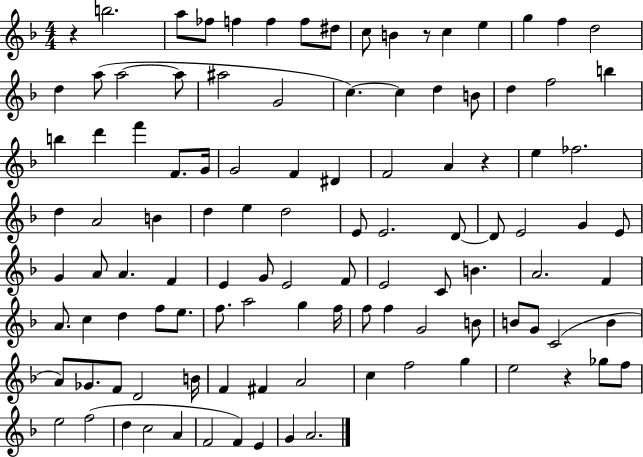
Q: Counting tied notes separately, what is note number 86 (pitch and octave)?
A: D4